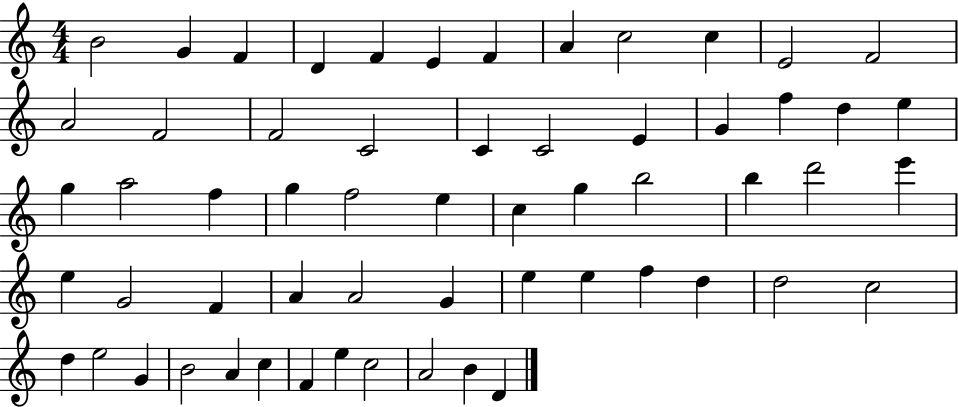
B4/h G4/q F4/q D4/q F4/q E4/q F4/q A4/q C5/h C5/q E4/h F4/h A4/h F4/h F4/h C4/h C4/q C4/h E4/q G4/q F5/q D5/q E5/q G5/q A5/h F5/q G5/q F5/h E5/q C5/q G5/q B5/h B5/q D6/h E6/q E5/q G4/h F4/q A4/q A4/h G4/q E5/q E5/q F5/q D5/q D5/h C5/h D5/q E5/h G4/q B4/h A4/q C5/q F4/q E5/q C5/h A4/h B4/q D4/q